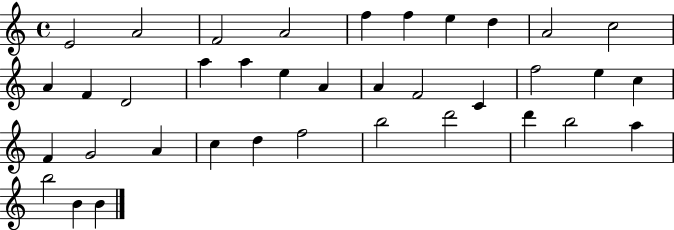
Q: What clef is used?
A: treble